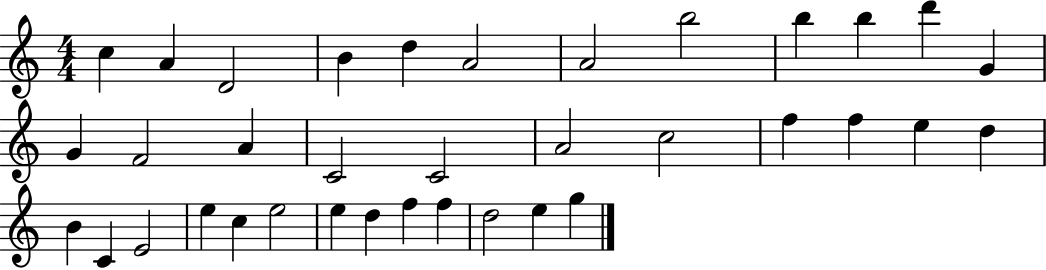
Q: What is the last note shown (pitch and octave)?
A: G5